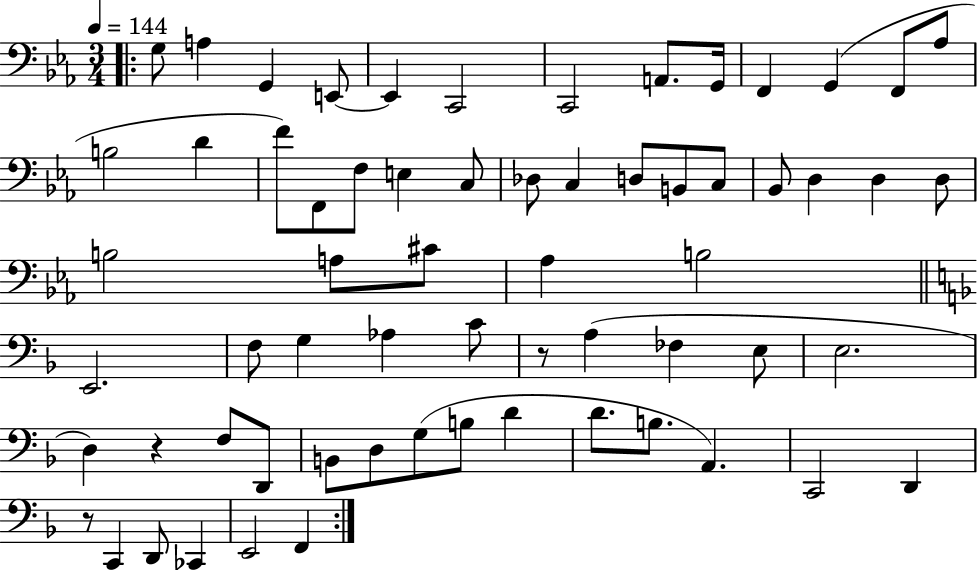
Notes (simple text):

G3/e A3/q G2/q E2/e E2/q C2/h C2/h A2/e. G2/s F2/q G2/q F2/e Ab3/e B3/h D4/q F4/e F2/e F3/e E3/q C3/e Db3/e C3/q D3/e B2/e C3/e Bb2/e D3/q D3/q D3/e B3/h A3/e C#4/e Ab3/q B3/h E2/h. F3/e G3/q Ab3/q C4/e R/e A3/q Fb3/q E3/e E3/h. D3/q R/q F3/e D2/e B2/e D3/e G3/e B3/e D4/q D4/e. B3/e. A2/q. C2/h D2/q R/e C2/q D2/e Cb2/q E2/h F2/q